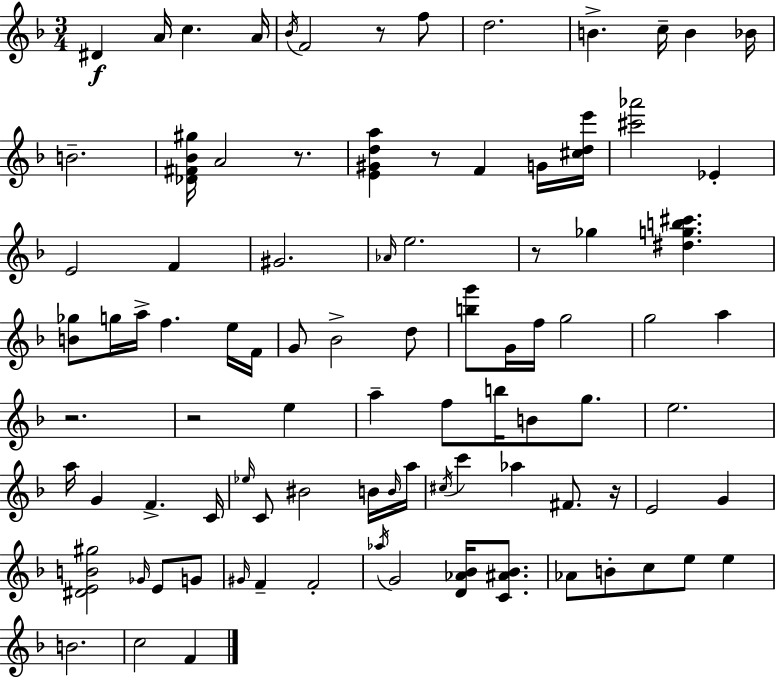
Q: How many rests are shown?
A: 7